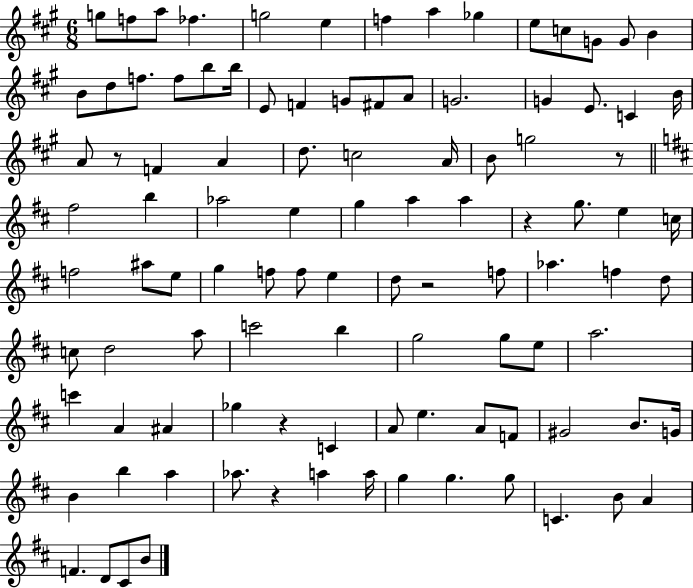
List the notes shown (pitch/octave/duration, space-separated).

G5/e F5/e A5/e Fb5/q. G5/h E5/q F5/q A5/q Gb5/q E5/e C5/e G4/e G4/e B4/q B4/e D5/e F5/e. F5/e B5/e B5/s E4/e F4/q G4/e F#4/e A4/e G4/h. G4/q E4/e. C4/q B4/s A4/e R/e F4/q A4/q D5/e. C5/h A4/s B4/e G5/h R/e F#5/h B5/q Ab5/h E5/q G5/q A5/q A5/q R/q G5/e. E5/q C5/s F5/h A#5/e E5/e G5/q F5/e F5/e E5/q D5/e R/h F5/e Ab5/q. F5/q D5/e C5/e D5/h A5/e C6/h B5/q G5/h G5/e E5/e A5/h. C6/q A4/q A#4/q Gb5/q R/q C4/q A4/e E5/q. A4/e F4/e G#4/h B4/e. G4/s B4/q B5/q A5/q Ab5/e. R/q A5/q A5/s G5/q G5/q. G5/e C4/q. B4/e A4/q F4/q. D4/e C#4/e B4/e